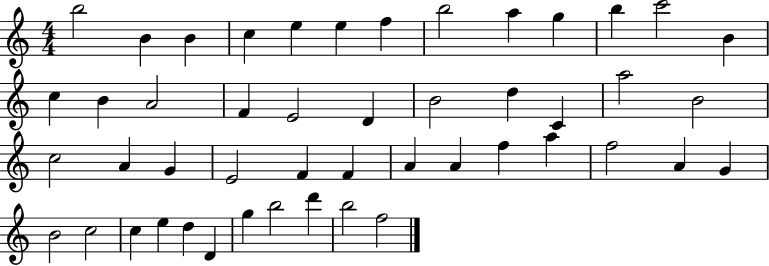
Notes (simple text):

B5/h B4/q B4/q C5/q E5/q E5/q F5/q B5/h A5/q G5/q B5/q C6/h B4/q C5/q B4/q A4/h F4/q E4/h D4/q B4/h D5/q C4/q A5/h B4/h C5/h A4/q G4/q E4/h F4/q F4/q A4/q A4/q F5/q A5/q F5/h A4/q G4/q B4/h C5/h C5/q E5/q D5/q D4/q G5/q B5/h D6/q B5/h F5/h